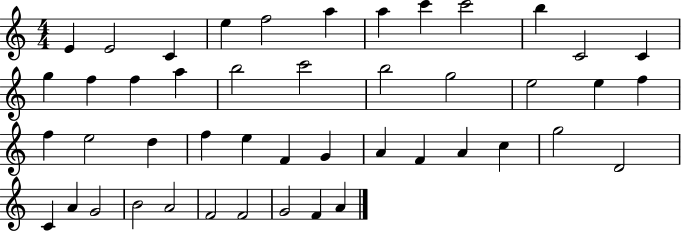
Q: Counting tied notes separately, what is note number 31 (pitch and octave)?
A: A4